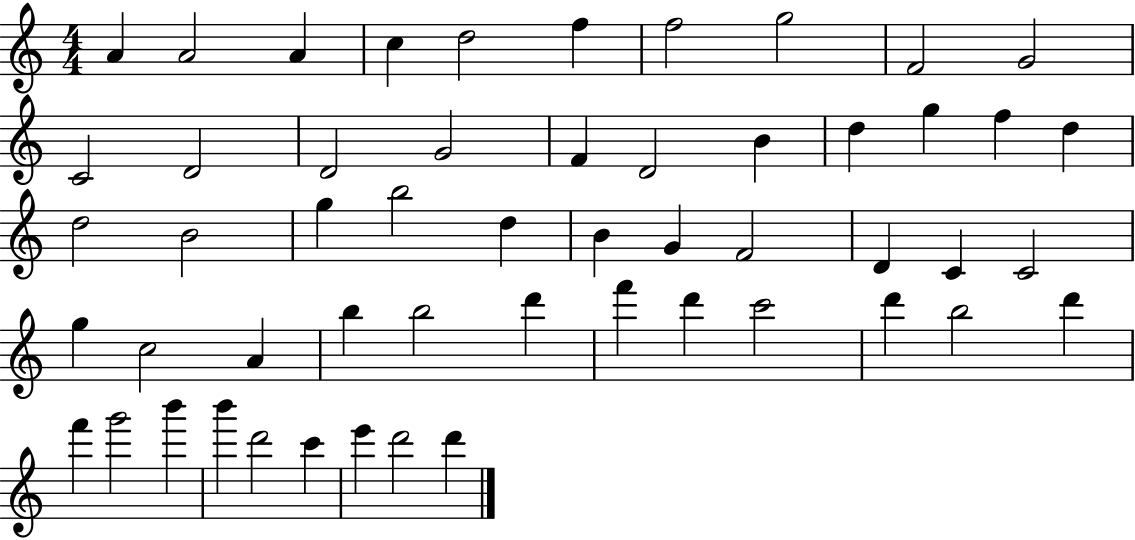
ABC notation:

X:1
T:
M:4/4
L:1/8
K:C
A2 A4 A2 | c2 d4 f2 | f4 g4 | F4 G4 |
C4 D4 | D4 G4 | F2 D4 B2 | d2 g2 f2 d2 |
d4 B4 | g2 b4 d2 | B2 G2 F4 | D2 C2 C4 |
g2 c4 A2 | b2 b4 d'2 | f'2 d'2 c'4 | d'2 b4 d'2 |
f'2 g'4 b'2 | b'2 d'4 c'2 | e'2 d'4 d'2 |]